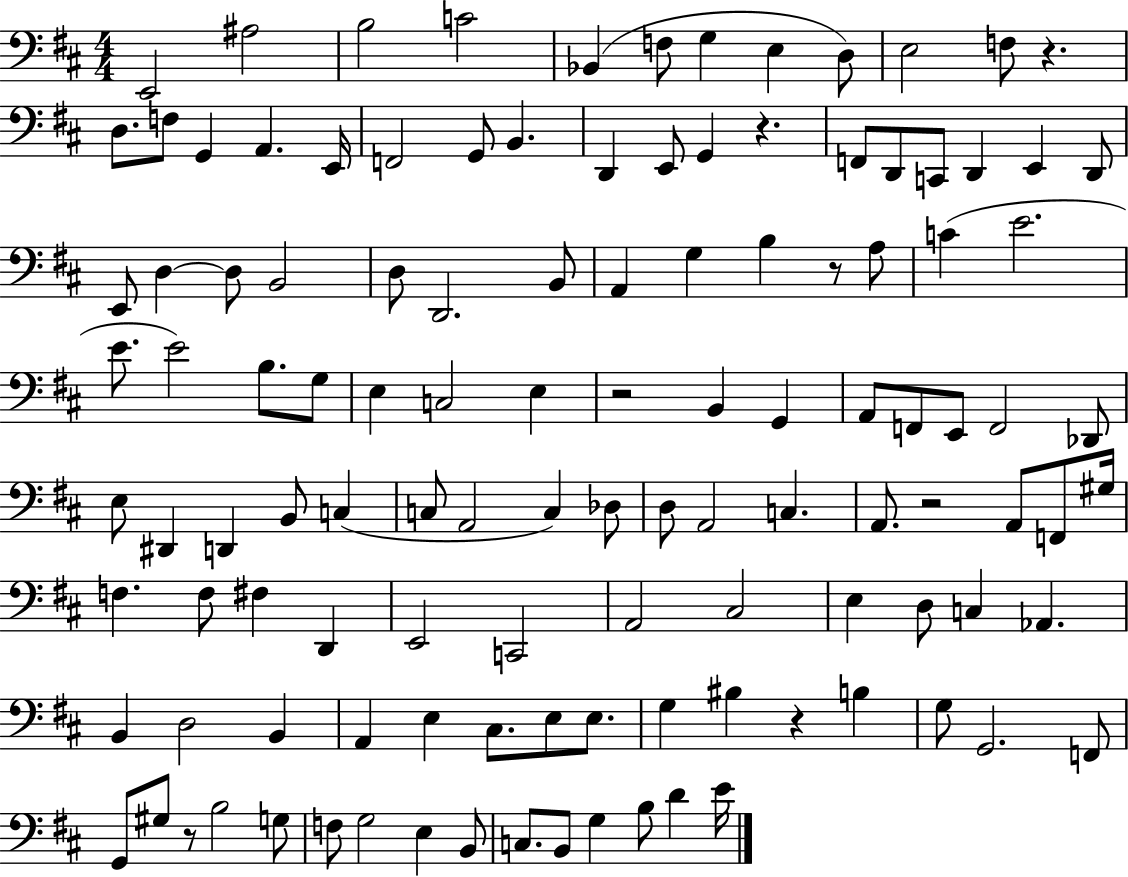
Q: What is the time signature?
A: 4/4